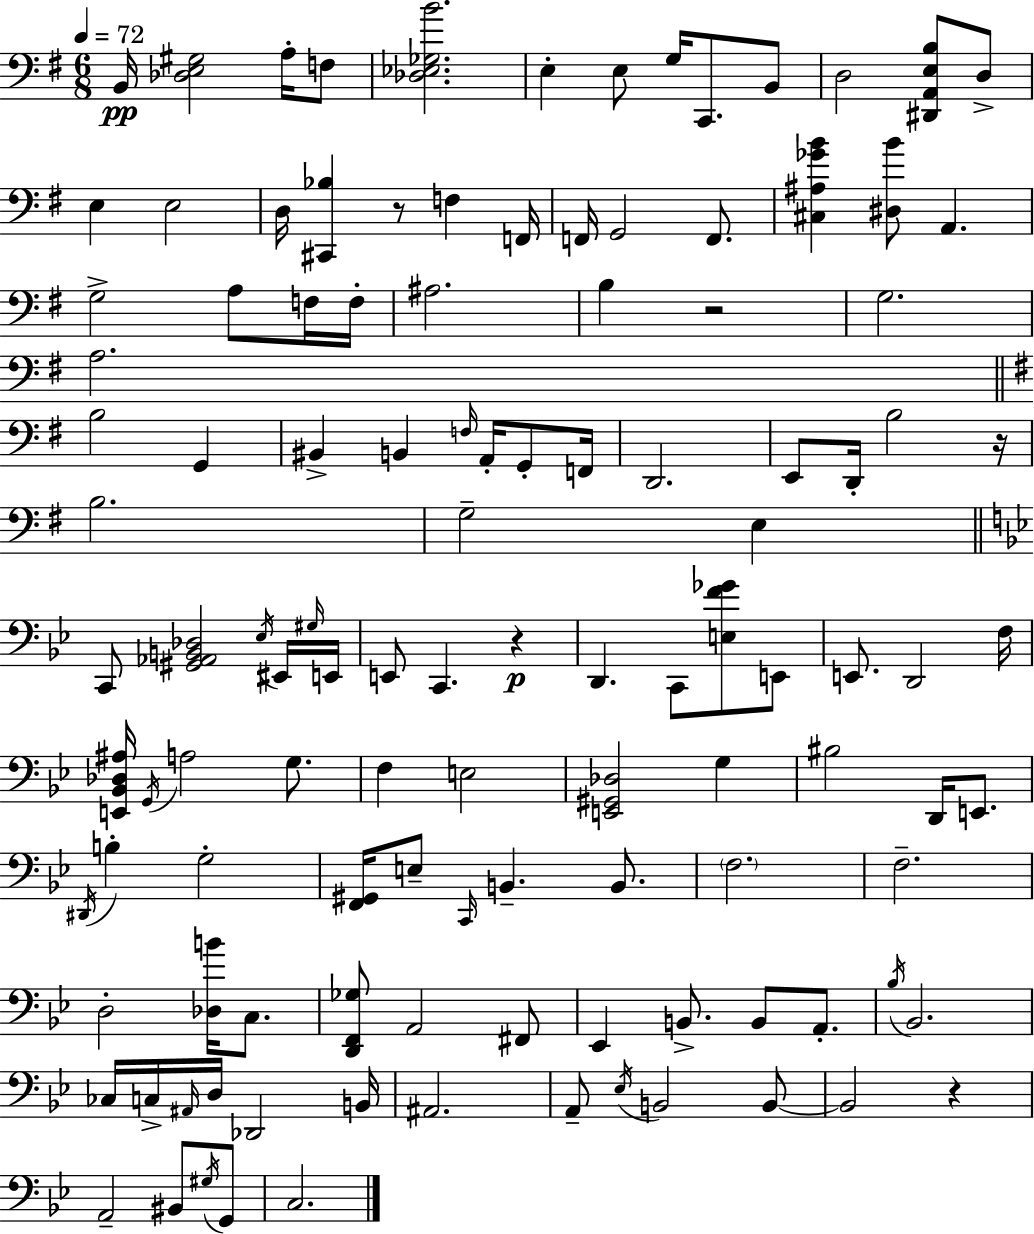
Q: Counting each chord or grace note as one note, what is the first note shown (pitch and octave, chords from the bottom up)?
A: B2